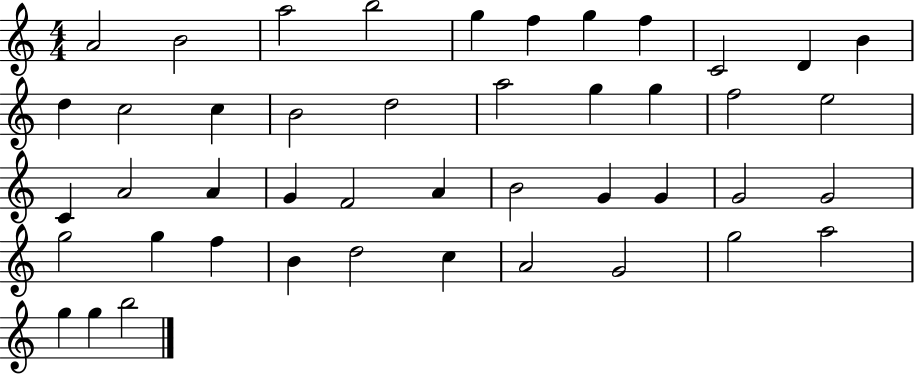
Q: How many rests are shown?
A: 0